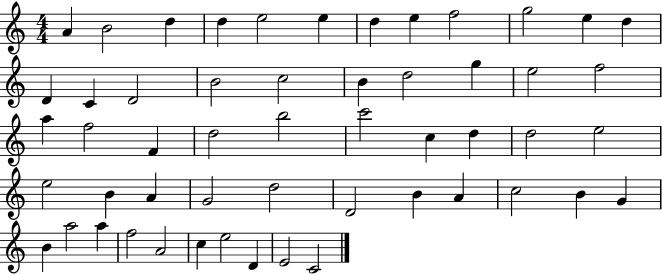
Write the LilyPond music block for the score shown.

{
  \clef treble
  \numericTimeSignature
  \time 4/4
  \key c \major
  a'4 b'2 d''4 | d''4 e''2 e''4 | d''4 e''4 f''2 | g''2 e''4 d''4 | \break d'4 c'4 d'2 | b'2 c''2 | b'4 d''2 g''4 | e''2 f''2 | \break a''4 f''2 f'4 | d''2 b''2 | c'''2 c''4 d''4 | d''2 e''2 | \break e''2 b'4 a'4 | g'2 d''2 | d'2 b'4 a'4 | c''2 b'4 g'4 | \break b'4 a''2 a''4 | f''2 a'2 | c''4 e''2 d'4 | e'2 c'2 | \break \bar "|."
}